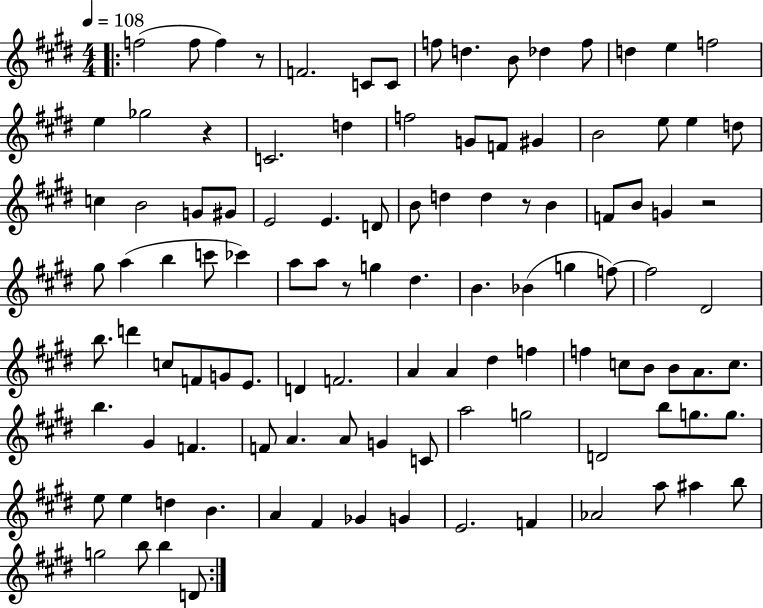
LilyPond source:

{
  \clef treble
  \numericTimeSignature
  \time 4/4
  \key e \major
  \tempo 4 = 108
  \repeat volta 2 { \bar ".|:" f''2( f''8 f''4) r8 | f'2. c'8 c'8 | f''8 d''4. b'8 des''4 f''8 | d''4 e''4 f''2 | \break e''4 ges''2 r4 | c'2. d''4 | f''2 g'8 f'8 gis'4 | b'2 e''8 e''4 d''8 | \break c''4 b'2 g'8 gis'8 | e'2 e'4. d'8 | b'8 d''4 d''4 r8 b'4 | f'8 b'8 g'4 r2 | \break gis''8 a''4( b''4 c'''8 ces'''4) | a''8 a''8 r8 g''4 dis''4. | b'4. bes'4( g''4 f''8~) | f''2 dis'2 | \break b''8. d'''4 c''8 f'8 g'8 e'8. | d'4 f'2. | a'4 a'4 dis''4 f''4 | f''4 c''8 b'8 b'8 a'8. c''8. | \break b''4. gis'4 f'4. | f'8 a'4. a'8 g'4 c'8 | a''2 g''2 | d'2 b''8 g''8. g''8. | \break e''8 e''4 d''4 b'4. | a'4 fis'4 ges'4 g'4 | e'2. f'4 | aes'2 a''8 ais''4 b''8 | \break g''2 b''8 b''4 d'8 | }
}